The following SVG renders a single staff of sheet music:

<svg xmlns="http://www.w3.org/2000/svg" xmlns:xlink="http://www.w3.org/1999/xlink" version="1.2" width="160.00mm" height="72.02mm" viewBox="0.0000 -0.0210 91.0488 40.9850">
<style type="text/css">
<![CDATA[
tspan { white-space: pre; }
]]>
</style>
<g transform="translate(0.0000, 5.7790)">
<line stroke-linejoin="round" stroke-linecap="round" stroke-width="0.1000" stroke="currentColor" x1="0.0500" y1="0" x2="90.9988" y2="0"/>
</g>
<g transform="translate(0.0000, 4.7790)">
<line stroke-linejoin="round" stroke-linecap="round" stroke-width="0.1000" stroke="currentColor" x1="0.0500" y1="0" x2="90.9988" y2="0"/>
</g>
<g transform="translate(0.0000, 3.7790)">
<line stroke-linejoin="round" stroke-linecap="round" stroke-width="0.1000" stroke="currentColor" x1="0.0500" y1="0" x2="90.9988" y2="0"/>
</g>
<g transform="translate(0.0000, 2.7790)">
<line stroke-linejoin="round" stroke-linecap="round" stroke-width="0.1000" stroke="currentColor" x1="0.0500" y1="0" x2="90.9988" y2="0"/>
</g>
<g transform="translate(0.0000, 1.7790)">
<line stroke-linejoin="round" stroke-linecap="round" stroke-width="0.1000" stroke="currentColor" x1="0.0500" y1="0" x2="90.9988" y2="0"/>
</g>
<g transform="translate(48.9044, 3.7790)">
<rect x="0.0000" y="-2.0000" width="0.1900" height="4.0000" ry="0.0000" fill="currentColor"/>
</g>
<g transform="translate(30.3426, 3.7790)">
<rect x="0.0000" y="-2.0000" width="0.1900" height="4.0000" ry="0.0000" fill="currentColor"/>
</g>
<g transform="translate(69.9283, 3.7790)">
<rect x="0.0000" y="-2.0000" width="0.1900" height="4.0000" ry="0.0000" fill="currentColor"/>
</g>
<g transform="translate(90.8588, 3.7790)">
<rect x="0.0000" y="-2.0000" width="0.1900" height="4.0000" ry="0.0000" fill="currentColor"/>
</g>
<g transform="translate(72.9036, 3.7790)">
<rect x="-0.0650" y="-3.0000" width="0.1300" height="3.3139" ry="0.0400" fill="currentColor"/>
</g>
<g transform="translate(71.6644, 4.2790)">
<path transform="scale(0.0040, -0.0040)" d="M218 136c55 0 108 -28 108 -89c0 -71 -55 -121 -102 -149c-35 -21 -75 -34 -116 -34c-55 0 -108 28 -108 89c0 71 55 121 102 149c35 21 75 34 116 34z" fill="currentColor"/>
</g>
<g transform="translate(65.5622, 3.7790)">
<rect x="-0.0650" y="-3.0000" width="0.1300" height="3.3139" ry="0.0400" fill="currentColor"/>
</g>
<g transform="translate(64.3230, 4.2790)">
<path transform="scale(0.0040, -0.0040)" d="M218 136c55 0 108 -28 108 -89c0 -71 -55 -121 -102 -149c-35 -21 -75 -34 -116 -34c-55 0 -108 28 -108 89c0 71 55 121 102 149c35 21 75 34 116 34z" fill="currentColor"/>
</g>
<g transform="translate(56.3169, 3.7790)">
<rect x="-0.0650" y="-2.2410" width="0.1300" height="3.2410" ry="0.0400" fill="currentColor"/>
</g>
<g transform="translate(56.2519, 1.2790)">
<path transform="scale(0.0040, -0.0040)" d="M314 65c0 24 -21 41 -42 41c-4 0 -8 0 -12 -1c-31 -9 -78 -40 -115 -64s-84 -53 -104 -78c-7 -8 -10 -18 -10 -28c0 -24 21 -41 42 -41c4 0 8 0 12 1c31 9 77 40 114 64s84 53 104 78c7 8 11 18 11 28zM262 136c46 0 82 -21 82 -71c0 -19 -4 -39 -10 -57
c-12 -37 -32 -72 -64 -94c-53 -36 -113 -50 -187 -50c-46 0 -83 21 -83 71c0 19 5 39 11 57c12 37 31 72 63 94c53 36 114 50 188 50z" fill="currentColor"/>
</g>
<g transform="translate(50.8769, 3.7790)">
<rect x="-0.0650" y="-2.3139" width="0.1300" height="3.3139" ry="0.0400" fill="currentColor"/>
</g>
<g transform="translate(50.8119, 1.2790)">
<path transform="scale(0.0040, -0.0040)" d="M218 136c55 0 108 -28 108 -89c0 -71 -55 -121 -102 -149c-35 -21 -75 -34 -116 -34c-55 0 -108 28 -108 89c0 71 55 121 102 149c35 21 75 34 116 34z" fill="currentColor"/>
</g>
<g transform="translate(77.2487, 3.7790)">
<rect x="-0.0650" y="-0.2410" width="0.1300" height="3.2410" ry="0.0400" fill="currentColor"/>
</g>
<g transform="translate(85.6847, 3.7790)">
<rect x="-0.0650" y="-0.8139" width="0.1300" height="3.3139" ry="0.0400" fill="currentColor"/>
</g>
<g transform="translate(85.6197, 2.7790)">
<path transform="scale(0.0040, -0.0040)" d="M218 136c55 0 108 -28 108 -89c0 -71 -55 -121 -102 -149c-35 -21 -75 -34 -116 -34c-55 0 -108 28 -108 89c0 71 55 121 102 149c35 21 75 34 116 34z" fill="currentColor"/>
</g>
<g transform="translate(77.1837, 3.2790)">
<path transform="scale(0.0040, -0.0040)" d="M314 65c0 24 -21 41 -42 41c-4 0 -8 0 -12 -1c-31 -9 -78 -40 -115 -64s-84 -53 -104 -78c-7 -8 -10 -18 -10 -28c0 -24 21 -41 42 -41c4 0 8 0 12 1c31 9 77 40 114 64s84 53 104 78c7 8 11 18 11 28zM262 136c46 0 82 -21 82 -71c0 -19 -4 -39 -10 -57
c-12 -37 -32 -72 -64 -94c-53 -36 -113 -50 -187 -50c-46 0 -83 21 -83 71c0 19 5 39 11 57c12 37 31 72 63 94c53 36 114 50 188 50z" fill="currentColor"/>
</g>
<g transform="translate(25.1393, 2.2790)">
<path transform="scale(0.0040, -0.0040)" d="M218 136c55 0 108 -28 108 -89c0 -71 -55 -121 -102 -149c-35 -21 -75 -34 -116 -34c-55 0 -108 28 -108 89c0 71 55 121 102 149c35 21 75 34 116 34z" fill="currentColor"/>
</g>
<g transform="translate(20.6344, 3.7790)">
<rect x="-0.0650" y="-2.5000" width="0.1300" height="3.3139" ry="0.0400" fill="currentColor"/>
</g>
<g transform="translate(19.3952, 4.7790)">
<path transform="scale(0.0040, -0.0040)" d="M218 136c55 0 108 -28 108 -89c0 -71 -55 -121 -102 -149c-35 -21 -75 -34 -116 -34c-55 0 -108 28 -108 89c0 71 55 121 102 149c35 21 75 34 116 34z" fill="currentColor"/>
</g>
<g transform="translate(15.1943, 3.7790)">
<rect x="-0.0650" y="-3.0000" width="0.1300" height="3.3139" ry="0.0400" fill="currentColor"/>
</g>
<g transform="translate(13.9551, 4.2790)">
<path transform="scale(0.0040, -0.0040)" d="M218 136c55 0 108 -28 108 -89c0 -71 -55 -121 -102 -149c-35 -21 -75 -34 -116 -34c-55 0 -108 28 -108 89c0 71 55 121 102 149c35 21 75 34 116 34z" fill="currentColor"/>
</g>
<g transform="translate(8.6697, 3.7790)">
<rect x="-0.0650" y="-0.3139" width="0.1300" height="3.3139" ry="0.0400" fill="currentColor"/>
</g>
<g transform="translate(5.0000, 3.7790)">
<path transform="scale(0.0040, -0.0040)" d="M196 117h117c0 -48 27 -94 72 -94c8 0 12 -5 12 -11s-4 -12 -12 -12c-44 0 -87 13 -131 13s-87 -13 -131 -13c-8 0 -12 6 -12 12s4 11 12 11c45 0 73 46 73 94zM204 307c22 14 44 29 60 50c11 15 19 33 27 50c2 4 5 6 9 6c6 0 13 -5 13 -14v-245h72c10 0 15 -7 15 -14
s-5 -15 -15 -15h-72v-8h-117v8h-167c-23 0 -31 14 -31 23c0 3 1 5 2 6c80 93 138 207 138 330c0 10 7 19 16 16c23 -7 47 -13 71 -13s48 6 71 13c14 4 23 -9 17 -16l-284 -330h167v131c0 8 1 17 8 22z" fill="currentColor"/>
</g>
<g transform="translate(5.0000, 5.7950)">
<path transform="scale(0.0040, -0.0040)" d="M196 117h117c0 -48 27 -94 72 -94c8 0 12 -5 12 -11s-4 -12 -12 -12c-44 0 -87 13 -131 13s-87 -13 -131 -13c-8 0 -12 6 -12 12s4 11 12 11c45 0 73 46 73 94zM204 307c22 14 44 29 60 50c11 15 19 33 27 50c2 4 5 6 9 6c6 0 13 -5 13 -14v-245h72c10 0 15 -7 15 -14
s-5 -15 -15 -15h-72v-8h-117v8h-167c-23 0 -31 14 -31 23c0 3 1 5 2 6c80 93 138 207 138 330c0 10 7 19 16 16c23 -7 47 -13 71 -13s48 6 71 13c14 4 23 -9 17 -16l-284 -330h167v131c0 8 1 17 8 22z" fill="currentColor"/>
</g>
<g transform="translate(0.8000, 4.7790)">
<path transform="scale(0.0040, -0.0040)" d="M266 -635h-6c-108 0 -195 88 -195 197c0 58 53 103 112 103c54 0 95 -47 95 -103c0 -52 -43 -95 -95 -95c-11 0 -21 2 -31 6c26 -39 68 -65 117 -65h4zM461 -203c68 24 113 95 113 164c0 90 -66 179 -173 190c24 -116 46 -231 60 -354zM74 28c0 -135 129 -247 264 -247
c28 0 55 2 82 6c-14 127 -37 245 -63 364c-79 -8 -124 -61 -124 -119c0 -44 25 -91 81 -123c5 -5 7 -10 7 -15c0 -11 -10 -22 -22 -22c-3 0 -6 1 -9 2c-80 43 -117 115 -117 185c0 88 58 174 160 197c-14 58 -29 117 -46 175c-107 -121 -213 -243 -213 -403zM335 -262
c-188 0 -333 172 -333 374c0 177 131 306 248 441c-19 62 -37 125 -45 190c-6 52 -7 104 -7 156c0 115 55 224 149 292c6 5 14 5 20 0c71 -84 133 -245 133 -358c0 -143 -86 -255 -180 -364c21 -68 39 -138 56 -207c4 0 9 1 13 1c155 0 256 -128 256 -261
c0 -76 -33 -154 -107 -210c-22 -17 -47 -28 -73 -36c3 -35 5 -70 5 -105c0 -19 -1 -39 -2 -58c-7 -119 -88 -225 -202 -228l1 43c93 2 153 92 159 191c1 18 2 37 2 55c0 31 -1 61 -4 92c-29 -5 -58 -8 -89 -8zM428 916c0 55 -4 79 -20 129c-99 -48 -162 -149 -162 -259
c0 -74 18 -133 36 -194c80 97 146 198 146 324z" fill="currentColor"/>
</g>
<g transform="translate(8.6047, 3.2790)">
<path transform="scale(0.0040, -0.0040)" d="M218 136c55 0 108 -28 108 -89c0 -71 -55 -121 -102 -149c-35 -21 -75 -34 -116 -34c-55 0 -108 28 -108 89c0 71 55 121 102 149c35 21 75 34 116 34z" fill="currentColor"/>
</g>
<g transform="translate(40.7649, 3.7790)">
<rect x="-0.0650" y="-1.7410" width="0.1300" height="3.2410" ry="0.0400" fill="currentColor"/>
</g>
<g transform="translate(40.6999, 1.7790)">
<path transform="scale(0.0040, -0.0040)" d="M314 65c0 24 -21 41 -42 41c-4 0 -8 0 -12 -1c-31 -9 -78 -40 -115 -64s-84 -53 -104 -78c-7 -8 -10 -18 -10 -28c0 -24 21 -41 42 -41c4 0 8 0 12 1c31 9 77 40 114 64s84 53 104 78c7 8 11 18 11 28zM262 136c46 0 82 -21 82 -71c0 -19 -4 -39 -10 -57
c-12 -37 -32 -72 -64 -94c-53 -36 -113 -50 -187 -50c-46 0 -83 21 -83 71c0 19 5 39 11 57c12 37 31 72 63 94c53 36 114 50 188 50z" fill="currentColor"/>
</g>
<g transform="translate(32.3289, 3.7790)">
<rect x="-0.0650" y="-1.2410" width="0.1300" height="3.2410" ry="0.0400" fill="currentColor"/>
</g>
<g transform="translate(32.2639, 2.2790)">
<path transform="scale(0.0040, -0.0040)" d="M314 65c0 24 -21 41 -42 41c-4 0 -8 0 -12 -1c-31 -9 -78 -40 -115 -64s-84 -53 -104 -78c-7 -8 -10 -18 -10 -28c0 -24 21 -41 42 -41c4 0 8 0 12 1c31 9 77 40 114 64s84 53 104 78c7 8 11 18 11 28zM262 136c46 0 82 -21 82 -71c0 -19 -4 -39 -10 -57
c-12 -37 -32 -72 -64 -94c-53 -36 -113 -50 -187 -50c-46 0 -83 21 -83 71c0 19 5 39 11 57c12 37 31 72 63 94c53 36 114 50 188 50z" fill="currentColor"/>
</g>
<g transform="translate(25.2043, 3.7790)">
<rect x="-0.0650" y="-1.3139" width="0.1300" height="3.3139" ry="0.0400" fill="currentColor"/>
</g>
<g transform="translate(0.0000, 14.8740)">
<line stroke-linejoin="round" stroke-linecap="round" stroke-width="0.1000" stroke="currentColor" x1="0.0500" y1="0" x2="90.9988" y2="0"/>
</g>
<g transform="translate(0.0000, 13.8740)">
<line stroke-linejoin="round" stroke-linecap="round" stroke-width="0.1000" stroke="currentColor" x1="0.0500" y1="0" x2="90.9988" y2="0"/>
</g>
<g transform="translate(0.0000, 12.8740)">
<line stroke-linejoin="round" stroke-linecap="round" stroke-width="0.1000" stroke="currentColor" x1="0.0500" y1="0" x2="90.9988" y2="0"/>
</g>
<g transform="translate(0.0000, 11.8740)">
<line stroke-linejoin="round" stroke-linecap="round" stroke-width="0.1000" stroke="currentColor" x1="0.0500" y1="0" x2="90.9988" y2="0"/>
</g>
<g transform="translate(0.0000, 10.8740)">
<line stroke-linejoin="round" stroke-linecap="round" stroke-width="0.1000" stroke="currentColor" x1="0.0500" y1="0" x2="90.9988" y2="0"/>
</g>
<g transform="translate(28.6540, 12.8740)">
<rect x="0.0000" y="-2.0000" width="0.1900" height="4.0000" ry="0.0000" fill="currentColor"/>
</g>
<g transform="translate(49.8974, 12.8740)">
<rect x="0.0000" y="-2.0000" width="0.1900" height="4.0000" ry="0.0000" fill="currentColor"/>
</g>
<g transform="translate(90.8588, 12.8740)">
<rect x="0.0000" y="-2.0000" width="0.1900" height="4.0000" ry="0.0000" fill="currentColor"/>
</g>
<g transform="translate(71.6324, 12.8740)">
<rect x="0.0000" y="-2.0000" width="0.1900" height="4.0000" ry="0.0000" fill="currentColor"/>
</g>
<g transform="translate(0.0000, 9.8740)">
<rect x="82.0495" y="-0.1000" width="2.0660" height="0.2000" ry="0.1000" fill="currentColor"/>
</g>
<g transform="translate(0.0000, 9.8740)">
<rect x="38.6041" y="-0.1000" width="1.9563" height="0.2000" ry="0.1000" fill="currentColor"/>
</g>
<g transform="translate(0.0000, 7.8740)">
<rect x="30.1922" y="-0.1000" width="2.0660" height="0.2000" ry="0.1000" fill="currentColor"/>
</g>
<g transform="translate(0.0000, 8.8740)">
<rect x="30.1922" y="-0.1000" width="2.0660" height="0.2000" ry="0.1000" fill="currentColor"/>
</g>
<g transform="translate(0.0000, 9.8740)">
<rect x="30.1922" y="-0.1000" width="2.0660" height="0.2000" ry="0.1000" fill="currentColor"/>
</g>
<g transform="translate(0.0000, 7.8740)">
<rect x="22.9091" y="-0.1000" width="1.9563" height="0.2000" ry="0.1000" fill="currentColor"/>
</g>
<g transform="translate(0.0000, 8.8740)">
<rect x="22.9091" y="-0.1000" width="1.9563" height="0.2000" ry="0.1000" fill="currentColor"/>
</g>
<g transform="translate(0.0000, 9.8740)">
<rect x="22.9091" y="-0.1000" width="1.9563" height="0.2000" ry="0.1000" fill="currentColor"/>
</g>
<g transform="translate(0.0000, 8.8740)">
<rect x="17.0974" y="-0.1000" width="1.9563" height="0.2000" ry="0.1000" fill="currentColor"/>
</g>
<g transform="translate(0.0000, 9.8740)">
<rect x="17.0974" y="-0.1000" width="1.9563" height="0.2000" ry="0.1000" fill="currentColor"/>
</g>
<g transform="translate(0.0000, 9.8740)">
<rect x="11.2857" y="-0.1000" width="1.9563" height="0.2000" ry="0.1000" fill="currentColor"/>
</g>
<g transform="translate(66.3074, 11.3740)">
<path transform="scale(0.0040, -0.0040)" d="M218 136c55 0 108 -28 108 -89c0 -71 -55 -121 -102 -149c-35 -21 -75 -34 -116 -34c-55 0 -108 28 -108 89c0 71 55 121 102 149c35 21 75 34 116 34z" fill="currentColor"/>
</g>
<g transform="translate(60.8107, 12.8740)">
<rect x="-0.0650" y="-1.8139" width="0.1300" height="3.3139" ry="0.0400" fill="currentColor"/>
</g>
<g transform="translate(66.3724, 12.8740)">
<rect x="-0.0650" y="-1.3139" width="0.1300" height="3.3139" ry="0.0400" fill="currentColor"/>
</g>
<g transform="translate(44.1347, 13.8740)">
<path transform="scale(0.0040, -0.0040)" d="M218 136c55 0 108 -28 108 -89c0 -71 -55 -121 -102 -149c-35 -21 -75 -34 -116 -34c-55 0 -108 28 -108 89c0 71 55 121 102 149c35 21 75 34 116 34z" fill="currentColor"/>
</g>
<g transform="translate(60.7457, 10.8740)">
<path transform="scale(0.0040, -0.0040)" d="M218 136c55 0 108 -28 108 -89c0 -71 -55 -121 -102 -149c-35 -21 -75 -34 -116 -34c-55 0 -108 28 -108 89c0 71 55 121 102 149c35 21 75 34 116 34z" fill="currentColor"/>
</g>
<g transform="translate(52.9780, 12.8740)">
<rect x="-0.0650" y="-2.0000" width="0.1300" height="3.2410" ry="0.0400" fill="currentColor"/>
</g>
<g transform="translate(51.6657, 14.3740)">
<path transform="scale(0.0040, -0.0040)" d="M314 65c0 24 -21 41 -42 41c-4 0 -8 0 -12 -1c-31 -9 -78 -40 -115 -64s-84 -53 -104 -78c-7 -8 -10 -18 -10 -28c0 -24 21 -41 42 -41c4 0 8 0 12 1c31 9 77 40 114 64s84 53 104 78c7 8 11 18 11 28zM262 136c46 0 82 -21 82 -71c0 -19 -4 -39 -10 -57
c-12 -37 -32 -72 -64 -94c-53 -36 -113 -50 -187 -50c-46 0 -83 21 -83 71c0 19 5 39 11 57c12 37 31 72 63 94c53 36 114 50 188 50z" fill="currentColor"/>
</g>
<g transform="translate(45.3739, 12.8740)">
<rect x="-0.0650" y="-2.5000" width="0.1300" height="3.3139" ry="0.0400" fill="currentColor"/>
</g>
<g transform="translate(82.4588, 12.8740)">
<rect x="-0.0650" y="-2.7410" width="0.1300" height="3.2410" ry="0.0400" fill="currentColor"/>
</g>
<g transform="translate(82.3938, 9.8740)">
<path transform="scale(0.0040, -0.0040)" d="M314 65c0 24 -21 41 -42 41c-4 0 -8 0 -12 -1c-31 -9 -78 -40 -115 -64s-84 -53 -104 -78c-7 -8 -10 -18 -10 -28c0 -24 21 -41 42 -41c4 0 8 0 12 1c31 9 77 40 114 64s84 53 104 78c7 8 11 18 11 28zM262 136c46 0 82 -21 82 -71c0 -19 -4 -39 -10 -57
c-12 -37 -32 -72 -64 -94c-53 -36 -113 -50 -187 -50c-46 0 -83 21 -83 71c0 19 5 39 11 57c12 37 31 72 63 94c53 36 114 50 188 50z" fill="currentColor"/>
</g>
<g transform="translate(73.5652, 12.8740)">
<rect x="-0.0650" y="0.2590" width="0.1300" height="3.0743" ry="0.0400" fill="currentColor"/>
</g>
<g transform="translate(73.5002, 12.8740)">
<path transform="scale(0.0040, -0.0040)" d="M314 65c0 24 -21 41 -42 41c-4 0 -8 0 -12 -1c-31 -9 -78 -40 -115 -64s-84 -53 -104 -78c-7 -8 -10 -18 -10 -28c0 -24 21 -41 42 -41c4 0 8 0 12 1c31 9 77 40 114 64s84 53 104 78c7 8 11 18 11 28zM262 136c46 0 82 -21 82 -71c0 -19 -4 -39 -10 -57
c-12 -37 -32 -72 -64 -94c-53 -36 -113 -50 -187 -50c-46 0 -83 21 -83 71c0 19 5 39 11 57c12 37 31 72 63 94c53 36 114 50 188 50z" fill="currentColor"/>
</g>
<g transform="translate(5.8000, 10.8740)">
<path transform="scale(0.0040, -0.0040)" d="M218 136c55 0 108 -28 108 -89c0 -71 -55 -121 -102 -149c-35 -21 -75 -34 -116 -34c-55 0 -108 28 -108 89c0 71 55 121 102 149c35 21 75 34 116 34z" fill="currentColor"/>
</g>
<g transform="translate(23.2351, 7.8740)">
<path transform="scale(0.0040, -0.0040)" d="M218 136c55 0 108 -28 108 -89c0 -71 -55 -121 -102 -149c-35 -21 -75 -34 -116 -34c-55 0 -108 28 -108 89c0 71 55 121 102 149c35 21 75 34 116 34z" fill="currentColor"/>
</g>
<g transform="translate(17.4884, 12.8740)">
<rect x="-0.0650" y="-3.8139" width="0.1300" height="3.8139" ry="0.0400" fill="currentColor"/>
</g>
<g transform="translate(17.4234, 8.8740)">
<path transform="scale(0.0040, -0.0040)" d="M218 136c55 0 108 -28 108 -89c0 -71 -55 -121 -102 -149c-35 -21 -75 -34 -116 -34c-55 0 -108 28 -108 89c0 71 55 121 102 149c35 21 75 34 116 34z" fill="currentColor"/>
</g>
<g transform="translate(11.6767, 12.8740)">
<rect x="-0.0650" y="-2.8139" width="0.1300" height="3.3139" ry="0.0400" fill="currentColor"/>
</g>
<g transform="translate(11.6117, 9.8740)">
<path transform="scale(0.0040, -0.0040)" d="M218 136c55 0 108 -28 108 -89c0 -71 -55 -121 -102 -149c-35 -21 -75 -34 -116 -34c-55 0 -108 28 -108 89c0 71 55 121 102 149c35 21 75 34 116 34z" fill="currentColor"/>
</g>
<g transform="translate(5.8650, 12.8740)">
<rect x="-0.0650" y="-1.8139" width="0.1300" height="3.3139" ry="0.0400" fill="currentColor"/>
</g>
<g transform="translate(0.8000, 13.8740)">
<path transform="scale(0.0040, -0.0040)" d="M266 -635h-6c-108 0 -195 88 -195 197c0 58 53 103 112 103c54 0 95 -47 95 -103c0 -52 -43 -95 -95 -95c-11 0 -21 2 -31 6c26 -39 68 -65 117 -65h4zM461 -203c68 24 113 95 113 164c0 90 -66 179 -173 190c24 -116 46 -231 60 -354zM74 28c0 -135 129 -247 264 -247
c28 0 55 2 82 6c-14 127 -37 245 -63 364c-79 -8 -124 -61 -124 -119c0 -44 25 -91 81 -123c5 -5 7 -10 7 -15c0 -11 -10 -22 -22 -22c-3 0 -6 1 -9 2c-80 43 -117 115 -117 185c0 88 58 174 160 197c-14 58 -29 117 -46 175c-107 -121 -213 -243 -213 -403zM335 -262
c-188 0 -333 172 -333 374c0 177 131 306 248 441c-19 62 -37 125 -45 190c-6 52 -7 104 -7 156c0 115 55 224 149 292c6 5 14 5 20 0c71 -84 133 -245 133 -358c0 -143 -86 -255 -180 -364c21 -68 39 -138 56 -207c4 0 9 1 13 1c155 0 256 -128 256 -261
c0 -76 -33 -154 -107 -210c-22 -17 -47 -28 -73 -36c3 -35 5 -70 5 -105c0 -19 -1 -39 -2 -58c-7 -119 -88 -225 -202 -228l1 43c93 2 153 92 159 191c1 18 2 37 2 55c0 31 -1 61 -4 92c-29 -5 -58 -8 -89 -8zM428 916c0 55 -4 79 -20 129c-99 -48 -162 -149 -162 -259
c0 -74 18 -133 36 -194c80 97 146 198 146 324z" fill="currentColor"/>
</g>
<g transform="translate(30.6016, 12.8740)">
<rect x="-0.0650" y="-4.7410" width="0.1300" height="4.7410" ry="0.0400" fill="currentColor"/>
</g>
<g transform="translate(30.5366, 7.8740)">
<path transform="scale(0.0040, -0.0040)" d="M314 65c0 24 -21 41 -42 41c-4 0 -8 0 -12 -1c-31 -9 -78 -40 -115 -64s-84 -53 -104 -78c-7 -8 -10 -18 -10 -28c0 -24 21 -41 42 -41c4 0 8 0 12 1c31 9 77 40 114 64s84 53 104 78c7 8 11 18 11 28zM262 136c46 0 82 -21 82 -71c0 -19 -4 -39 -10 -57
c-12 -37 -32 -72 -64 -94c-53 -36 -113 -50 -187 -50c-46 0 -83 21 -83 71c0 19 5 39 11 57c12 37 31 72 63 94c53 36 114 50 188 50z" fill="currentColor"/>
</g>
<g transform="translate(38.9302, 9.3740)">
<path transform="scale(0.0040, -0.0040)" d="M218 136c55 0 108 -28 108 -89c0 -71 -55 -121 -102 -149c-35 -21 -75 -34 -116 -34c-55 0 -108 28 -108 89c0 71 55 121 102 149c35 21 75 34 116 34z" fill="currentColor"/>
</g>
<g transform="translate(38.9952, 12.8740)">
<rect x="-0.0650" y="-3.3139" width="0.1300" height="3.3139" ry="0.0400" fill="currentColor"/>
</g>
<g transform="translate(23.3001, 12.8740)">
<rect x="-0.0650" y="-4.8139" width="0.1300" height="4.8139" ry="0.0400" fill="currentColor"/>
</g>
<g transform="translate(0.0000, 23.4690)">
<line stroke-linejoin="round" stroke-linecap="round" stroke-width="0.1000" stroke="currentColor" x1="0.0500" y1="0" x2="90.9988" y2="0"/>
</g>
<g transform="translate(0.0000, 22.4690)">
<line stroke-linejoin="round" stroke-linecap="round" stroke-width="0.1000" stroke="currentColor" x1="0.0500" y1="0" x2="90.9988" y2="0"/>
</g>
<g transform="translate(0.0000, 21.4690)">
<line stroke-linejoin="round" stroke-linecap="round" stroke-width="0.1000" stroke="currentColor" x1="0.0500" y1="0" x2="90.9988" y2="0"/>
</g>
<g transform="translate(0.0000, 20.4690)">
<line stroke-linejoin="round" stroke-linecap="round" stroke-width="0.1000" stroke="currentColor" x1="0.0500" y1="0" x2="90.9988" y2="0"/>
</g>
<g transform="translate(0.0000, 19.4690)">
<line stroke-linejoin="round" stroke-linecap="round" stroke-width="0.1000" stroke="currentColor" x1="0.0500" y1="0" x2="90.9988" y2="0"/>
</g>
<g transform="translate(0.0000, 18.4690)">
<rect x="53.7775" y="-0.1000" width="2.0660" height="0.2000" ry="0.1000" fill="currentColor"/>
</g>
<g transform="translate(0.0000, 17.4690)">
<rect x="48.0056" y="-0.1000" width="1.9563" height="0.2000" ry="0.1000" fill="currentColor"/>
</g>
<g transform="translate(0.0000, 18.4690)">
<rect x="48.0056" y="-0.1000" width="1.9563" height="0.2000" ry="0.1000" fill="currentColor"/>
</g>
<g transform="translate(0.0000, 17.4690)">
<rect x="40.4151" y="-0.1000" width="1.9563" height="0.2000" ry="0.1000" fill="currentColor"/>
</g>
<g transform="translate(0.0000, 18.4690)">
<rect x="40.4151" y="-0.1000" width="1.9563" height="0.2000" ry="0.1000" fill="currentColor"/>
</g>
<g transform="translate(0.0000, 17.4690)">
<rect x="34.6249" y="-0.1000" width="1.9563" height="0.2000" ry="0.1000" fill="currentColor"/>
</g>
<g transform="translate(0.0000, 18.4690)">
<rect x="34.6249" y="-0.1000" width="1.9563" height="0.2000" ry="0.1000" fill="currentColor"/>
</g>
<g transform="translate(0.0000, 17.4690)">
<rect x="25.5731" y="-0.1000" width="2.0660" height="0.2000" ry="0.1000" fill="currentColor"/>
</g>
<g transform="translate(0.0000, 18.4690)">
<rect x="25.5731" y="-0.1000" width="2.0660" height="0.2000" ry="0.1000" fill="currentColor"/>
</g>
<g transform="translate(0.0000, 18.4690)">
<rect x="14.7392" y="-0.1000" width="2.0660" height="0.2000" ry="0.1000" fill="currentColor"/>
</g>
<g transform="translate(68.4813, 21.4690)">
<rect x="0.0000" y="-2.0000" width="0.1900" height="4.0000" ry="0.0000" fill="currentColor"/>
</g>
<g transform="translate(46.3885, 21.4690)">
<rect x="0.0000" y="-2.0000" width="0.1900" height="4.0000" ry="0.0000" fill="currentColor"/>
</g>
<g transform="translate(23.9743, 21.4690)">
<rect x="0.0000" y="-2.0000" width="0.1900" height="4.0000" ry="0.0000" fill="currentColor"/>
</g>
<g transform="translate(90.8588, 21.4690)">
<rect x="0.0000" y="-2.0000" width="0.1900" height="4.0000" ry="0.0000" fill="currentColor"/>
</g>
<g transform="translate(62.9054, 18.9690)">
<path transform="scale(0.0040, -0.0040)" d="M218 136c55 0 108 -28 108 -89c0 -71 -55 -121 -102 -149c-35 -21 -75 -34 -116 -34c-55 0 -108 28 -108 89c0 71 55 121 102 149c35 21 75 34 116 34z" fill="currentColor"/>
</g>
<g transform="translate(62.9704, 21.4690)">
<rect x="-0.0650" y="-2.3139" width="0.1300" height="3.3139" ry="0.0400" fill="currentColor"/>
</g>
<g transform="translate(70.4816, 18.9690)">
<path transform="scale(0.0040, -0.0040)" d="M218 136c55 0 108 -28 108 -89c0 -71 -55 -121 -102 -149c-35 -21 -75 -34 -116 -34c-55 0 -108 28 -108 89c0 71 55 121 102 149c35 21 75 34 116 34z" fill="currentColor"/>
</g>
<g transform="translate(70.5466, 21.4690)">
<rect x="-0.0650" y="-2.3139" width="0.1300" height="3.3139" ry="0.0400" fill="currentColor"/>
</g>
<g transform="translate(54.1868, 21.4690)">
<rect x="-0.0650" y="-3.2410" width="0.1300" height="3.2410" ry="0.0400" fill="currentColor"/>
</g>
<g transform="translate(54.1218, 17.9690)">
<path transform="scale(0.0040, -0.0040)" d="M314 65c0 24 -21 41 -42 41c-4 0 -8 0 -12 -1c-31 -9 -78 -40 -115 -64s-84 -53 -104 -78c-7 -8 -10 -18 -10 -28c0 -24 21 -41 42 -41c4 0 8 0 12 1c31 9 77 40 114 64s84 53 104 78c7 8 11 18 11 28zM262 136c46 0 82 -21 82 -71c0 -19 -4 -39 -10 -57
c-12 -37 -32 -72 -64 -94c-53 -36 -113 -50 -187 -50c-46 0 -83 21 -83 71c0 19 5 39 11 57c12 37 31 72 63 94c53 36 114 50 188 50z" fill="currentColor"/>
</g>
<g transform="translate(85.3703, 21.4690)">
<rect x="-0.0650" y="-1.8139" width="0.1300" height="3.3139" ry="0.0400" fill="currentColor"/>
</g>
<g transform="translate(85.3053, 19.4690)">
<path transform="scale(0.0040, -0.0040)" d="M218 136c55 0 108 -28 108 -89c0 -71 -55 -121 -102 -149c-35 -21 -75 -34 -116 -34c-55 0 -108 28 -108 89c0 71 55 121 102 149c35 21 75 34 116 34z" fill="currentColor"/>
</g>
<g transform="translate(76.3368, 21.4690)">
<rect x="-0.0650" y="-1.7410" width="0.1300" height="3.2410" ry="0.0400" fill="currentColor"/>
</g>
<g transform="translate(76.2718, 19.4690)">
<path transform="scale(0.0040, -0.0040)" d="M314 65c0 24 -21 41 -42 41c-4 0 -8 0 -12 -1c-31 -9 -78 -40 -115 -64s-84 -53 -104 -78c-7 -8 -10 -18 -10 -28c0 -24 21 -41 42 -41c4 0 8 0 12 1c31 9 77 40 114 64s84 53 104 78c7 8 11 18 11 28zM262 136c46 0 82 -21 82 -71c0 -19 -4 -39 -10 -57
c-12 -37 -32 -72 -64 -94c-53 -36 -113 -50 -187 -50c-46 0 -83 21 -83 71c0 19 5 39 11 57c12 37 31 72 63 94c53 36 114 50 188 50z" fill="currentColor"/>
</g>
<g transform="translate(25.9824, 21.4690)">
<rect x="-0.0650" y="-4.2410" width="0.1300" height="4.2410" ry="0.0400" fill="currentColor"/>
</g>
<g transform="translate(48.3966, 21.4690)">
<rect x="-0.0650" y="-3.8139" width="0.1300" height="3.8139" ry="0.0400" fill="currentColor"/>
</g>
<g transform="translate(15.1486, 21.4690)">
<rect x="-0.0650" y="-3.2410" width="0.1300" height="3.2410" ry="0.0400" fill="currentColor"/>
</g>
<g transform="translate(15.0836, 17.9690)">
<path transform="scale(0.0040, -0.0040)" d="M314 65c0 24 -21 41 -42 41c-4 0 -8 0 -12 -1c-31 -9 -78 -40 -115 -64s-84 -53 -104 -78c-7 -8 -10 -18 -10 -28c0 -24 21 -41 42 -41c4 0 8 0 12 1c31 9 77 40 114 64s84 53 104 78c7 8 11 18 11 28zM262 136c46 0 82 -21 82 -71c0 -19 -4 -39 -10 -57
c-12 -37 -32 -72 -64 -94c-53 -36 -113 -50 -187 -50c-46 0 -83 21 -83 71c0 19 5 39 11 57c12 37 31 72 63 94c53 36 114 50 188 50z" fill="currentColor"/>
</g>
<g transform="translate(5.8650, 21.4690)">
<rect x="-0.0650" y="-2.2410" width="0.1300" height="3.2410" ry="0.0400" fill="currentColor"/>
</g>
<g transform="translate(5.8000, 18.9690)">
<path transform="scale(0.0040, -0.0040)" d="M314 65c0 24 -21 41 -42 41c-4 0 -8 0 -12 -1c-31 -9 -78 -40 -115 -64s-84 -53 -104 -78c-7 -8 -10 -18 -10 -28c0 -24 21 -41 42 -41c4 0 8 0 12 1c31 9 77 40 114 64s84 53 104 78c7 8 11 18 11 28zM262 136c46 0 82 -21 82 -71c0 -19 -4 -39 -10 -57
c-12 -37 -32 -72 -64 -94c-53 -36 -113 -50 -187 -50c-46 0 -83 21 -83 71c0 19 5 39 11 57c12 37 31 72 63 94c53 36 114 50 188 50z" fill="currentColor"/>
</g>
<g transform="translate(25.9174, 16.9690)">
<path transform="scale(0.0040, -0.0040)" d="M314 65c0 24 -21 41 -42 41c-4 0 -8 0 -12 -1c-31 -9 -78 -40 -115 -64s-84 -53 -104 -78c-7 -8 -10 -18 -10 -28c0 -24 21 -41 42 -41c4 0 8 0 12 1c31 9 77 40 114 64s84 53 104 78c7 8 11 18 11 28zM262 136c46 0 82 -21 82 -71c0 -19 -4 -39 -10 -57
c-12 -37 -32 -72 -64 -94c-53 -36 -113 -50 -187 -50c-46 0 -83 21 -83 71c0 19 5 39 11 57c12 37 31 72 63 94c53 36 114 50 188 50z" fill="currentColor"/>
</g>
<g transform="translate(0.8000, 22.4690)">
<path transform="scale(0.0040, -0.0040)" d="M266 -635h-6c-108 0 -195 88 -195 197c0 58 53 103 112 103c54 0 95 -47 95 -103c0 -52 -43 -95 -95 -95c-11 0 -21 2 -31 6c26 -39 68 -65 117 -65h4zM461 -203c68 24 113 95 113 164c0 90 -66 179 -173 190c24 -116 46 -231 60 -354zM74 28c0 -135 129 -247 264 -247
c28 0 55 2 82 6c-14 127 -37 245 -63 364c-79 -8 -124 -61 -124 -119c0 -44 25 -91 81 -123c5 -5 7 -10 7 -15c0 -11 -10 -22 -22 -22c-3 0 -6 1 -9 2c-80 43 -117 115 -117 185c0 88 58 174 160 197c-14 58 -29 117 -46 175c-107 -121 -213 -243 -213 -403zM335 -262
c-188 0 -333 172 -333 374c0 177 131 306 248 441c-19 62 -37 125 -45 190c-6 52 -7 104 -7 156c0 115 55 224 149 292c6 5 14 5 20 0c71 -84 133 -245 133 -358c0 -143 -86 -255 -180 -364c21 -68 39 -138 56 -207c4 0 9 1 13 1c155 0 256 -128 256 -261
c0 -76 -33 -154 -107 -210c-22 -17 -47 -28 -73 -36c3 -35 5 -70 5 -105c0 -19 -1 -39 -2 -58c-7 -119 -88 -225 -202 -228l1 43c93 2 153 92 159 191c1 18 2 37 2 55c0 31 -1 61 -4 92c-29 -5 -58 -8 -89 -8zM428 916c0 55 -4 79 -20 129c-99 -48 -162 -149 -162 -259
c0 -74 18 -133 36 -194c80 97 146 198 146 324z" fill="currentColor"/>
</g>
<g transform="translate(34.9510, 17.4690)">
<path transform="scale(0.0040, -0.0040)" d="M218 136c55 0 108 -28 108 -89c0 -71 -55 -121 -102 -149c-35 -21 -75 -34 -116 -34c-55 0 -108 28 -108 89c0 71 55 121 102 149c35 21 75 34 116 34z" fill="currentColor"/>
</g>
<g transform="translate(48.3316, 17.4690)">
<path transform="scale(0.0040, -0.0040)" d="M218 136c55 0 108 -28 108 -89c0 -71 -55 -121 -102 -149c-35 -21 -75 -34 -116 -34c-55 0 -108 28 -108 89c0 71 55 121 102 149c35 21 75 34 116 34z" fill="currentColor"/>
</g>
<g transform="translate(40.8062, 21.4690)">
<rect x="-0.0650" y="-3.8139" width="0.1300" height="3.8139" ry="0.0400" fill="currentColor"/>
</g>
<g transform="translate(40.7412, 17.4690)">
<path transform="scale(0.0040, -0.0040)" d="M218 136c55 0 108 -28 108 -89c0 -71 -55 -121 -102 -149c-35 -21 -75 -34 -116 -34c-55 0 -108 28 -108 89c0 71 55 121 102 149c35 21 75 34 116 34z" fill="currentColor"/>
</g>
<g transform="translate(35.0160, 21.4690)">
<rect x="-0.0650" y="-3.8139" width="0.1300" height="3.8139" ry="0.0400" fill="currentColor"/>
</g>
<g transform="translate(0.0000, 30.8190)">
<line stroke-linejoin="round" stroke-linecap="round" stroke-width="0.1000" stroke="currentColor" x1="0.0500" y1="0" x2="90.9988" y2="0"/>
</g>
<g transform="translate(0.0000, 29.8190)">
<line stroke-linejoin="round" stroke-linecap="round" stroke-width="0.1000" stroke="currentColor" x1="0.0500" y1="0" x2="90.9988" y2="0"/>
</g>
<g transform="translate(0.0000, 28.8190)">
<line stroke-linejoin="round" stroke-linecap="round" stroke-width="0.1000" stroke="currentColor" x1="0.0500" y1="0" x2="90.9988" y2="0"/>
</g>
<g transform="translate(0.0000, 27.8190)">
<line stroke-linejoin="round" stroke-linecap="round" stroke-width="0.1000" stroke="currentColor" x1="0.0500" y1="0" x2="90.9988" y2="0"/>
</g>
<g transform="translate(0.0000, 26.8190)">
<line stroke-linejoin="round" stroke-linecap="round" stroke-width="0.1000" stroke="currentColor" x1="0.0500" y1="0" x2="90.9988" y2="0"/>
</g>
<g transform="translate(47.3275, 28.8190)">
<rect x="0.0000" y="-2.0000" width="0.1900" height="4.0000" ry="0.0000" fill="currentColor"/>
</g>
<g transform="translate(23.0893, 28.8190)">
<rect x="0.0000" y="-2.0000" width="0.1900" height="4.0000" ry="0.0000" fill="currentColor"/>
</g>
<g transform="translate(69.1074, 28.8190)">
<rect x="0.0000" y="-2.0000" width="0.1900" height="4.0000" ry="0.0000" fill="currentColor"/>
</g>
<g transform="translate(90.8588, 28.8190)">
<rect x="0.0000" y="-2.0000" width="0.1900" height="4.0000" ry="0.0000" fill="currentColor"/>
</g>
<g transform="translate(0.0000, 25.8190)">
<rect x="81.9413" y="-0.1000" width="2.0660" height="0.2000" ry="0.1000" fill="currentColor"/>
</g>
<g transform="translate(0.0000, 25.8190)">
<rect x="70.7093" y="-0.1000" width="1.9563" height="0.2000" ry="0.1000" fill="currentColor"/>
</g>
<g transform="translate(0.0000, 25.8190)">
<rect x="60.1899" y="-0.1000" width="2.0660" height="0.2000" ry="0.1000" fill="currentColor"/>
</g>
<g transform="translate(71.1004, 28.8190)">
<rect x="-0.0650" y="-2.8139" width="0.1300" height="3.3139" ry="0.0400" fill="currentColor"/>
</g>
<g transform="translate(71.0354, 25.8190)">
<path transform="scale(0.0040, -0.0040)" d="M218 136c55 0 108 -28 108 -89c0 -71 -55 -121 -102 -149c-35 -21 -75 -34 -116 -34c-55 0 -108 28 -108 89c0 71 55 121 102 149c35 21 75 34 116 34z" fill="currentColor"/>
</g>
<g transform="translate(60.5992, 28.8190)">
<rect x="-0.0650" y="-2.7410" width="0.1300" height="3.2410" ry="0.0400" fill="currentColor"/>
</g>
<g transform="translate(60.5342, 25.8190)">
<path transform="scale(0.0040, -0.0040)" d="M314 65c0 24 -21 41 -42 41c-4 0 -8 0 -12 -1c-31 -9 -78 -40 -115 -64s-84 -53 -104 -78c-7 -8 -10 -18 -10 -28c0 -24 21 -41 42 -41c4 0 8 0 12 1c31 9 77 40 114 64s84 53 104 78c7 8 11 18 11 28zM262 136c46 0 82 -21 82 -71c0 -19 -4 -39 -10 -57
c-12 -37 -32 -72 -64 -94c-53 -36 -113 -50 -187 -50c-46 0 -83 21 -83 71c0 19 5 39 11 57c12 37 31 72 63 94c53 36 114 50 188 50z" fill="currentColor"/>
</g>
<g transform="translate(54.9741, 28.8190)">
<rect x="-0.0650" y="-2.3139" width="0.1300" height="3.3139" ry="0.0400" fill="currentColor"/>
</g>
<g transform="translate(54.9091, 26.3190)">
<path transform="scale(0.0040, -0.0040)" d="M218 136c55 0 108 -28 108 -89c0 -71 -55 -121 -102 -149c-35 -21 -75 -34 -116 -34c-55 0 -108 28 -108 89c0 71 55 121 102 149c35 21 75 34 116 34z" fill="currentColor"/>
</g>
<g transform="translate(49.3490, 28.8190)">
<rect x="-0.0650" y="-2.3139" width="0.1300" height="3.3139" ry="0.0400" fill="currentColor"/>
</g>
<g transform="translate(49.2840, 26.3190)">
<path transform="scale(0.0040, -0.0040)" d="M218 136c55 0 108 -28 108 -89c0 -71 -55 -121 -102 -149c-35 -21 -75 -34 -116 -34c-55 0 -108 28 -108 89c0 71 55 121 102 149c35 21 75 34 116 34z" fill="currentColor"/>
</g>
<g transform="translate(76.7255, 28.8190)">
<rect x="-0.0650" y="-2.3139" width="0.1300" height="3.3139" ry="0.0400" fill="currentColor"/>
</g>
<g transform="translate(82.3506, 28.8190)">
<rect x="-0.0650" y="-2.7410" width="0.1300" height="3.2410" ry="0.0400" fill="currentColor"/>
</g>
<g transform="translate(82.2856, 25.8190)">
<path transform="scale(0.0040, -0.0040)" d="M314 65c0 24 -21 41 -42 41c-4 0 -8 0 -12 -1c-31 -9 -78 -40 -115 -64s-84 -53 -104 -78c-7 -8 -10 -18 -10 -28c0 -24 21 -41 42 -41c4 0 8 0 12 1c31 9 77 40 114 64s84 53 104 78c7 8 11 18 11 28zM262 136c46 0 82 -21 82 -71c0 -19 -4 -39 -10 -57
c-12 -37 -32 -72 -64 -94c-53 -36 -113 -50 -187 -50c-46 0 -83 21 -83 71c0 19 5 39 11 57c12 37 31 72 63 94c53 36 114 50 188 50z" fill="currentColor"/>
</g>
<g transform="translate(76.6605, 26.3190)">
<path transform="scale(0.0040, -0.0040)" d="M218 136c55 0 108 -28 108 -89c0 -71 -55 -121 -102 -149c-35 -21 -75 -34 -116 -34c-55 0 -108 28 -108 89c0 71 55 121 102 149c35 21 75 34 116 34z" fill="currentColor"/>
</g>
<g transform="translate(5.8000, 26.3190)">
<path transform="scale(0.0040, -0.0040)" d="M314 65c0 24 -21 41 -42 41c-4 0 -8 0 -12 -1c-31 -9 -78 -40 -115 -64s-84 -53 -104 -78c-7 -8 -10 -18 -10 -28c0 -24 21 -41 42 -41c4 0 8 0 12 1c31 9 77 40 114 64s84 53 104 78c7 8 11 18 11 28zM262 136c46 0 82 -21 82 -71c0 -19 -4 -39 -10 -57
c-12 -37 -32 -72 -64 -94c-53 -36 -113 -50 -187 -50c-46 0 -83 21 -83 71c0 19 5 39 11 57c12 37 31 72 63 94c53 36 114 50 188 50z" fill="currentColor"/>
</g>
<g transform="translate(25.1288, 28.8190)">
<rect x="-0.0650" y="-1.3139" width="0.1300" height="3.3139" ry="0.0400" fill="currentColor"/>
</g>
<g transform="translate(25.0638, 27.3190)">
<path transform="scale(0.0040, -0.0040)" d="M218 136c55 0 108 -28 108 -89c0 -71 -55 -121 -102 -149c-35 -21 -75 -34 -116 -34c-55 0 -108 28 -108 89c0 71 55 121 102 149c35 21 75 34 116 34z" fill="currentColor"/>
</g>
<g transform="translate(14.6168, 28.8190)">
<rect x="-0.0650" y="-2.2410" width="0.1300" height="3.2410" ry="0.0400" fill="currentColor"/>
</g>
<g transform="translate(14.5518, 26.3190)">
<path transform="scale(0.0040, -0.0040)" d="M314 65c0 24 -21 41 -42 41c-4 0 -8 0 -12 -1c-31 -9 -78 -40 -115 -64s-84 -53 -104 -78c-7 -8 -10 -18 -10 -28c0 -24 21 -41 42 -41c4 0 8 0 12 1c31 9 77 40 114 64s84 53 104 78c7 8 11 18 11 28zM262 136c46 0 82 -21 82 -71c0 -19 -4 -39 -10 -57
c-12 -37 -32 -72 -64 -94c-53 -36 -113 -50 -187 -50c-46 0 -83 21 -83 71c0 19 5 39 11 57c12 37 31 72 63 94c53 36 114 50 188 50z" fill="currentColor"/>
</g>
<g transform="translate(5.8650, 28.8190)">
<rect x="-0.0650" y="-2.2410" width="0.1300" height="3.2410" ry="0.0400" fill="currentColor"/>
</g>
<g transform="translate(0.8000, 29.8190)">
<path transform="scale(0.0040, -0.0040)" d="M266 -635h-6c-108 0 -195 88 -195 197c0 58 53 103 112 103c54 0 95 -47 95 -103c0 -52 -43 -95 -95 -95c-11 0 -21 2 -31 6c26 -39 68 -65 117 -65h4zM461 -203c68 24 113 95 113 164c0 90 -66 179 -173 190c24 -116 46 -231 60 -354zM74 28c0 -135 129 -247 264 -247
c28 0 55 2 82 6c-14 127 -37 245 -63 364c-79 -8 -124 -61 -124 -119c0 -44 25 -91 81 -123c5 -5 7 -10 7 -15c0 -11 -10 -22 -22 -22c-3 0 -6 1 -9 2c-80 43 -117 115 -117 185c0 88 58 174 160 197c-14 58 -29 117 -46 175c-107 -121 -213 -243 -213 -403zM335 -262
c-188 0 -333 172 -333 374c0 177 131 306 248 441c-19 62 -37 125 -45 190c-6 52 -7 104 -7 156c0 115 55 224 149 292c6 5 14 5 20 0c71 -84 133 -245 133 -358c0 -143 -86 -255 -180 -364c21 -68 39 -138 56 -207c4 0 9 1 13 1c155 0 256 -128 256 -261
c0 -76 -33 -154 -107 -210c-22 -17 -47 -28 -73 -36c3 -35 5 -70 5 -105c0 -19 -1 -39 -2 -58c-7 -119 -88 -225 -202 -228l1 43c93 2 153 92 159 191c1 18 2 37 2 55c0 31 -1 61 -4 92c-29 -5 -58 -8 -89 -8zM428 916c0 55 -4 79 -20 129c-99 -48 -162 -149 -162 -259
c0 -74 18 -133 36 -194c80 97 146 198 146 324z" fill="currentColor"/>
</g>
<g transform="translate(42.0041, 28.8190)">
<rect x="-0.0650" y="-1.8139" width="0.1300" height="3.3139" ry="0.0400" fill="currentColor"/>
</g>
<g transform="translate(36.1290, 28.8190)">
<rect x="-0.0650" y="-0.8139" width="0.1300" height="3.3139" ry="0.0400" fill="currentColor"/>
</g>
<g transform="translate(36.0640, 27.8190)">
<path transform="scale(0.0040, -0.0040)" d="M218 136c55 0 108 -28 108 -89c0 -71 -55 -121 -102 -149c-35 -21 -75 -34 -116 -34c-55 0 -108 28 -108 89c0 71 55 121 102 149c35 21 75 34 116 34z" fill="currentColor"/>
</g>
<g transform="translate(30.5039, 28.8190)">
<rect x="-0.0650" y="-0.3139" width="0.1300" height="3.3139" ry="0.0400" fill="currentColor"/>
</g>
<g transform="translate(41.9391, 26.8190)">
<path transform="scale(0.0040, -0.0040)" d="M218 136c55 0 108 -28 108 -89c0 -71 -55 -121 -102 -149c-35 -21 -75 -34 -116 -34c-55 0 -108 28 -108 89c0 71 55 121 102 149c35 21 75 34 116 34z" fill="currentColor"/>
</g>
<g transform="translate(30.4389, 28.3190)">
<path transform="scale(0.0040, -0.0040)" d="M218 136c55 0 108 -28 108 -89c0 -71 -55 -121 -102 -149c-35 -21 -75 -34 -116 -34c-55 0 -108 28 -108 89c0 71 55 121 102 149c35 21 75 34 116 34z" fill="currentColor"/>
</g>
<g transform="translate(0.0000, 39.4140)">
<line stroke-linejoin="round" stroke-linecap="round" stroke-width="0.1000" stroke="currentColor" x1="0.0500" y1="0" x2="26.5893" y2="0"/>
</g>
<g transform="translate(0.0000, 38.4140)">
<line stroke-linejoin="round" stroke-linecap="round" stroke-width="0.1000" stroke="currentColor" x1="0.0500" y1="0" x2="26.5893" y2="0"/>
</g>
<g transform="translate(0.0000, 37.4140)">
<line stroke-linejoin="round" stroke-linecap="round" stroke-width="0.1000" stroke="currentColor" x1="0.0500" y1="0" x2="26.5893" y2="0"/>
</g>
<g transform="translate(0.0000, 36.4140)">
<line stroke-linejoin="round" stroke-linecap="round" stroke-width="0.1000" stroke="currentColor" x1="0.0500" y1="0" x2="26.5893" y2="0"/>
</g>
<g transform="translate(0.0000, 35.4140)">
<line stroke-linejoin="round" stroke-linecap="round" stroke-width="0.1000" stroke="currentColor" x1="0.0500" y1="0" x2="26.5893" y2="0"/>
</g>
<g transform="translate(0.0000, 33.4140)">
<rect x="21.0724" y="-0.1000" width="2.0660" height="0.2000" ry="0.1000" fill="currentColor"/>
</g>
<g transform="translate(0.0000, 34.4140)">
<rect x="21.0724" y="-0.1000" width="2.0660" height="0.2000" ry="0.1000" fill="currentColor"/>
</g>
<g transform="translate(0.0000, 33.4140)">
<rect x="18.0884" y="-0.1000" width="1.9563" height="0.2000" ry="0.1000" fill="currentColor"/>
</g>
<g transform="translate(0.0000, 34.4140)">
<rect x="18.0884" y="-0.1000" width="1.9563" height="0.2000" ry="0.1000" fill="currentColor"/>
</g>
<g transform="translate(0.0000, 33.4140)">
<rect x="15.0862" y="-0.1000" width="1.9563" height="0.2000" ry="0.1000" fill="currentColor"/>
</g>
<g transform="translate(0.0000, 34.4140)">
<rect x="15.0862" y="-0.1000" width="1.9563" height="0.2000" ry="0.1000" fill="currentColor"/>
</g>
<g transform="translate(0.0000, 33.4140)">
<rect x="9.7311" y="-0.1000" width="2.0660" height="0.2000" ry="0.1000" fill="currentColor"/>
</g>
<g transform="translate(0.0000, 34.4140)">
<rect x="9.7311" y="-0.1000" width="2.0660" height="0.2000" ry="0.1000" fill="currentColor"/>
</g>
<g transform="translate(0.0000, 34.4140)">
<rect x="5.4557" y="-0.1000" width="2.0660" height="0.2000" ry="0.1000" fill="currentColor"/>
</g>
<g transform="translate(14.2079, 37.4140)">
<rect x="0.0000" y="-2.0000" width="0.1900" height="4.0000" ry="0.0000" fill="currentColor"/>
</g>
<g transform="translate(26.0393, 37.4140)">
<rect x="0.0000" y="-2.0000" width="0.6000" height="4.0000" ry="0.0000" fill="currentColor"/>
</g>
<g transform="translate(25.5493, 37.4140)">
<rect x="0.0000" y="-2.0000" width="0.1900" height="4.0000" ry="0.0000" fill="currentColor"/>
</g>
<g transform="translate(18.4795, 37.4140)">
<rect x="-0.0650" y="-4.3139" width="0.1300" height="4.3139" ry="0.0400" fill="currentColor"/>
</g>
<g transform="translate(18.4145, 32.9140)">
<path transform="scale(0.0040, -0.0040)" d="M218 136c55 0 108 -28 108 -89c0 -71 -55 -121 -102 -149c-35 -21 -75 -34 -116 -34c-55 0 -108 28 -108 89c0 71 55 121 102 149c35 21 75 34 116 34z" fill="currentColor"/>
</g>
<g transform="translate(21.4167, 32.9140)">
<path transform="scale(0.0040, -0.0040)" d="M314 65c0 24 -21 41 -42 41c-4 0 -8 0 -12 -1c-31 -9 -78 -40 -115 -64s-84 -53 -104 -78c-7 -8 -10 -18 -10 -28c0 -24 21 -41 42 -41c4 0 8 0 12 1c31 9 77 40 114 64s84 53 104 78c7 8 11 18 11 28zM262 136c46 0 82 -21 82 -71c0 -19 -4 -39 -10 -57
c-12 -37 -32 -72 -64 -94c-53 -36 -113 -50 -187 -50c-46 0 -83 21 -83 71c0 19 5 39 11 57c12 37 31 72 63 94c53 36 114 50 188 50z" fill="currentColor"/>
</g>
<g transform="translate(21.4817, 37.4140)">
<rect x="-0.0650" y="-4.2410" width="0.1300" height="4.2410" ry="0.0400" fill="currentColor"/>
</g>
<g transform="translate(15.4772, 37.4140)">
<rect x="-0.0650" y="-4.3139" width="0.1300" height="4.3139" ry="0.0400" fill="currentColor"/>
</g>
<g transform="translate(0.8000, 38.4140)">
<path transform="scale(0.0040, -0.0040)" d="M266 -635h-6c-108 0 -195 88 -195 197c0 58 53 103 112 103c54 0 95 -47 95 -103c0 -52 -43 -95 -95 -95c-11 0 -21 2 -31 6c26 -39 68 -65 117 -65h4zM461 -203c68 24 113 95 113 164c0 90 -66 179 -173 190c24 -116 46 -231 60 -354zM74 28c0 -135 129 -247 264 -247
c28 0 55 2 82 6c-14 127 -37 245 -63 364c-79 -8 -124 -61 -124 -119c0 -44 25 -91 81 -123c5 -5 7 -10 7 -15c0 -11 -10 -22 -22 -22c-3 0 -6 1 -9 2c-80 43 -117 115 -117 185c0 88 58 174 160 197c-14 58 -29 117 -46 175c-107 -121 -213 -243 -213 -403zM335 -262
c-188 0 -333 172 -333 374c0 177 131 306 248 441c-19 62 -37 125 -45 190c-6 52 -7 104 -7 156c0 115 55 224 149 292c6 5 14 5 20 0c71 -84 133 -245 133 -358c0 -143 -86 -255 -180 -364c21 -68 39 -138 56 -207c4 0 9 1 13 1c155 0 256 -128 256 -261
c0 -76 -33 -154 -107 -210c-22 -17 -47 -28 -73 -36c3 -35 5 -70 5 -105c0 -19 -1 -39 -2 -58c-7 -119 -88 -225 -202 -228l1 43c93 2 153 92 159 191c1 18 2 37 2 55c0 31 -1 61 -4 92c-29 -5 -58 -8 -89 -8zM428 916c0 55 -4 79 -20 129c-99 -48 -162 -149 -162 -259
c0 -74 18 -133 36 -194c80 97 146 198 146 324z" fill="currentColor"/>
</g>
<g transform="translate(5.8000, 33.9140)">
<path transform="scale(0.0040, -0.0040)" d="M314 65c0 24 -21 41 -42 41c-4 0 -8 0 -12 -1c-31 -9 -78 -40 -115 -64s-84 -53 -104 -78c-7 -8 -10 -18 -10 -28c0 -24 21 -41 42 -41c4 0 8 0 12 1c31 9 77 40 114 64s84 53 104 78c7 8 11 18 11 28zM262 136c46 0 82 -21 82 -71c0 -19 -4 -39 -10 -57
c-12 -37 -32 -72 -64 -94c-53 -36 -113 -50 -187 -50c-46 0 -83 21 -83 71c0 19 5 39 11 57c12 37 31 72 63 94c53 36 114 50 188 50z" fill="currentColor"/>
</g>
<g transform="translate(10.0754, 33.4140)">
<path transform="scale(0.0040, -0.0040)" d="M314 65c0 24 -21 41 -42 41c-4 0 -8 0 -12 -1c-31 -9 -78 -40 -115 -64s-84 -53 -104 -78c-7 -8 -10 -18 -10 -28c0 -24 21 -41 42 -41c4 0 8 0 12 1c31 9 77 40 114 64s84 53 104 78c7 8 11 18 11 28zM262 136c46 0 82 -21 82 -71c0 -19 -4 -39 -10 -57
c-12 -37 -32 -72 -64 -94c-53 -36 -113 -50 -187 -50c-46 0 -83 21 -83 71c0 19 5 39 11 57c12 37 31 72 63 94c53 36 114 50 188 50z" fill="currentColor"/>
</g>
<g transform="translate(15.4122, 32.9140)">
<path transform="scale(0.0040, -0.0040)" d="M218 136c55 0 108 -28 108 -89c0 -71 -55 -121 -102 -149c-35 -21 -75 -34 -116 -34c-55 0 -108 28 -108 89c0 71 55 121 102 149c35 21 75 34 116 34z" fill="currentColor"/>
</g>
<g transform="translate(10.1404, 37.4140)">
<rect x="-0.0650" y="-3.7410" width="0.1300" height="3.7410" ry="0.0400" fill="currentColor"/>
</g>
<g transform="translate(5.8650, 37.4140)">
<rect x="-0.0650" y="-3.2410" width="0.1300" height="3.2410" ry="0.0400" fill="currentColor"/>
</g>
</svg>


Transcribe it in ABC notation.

X:1
T:
M:4/4
L:1/8
K:C
c2 A2 G2 e2 | e4 f4 | g2 g4 A2 | A2 c4 d2 |
f2 a2 c'2 e'2 | e'4 b2 G2 | F4 f2 e2 | B4 a4 |
g4 b4 | d'4 c'2 c'2 | c'2 b4 g2 | g2 f4 f2 |
g4 g4 | e2 c2 d2 f2 | g2 g2 a4 | a2 g2 a4 |
b4 c'4 | d'2 d'2 d'4 |]